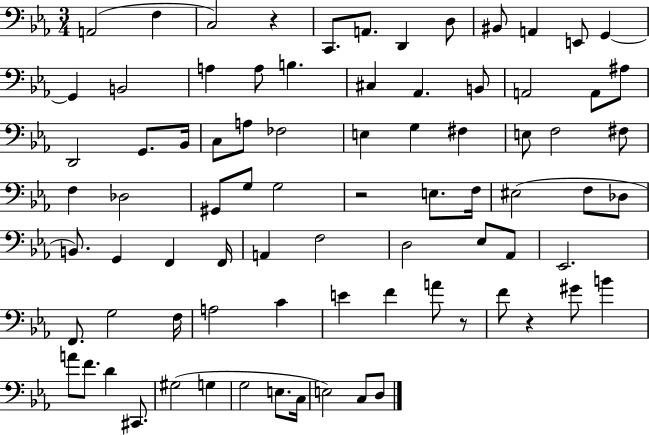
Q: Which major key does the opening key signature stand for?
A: Eb major